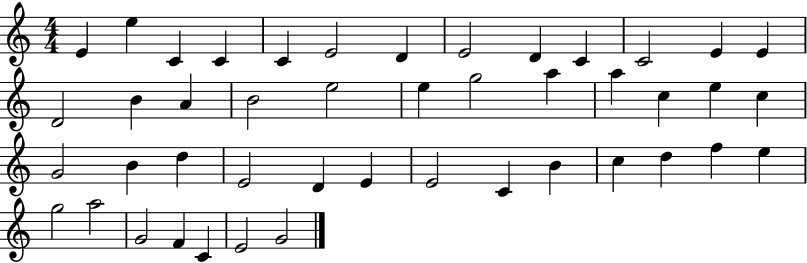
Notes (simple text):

E4/q E5/q C4/q C4/q C4/q E4/h D4/q E4/h D4/q C4/q C4/h E4/q E4/q D4/h B4/q A4/q B4/h E5/h E5/q G5/h A5/q A5/q C5/q E5/q C5/q G4/h B4/q D5/q E4/h D4/q E4/q E4/h C4/q B4/q C5/q D5/q F5/q E5/q G5/h A5/h G4/h F4/q C4/q E4/h G4/h